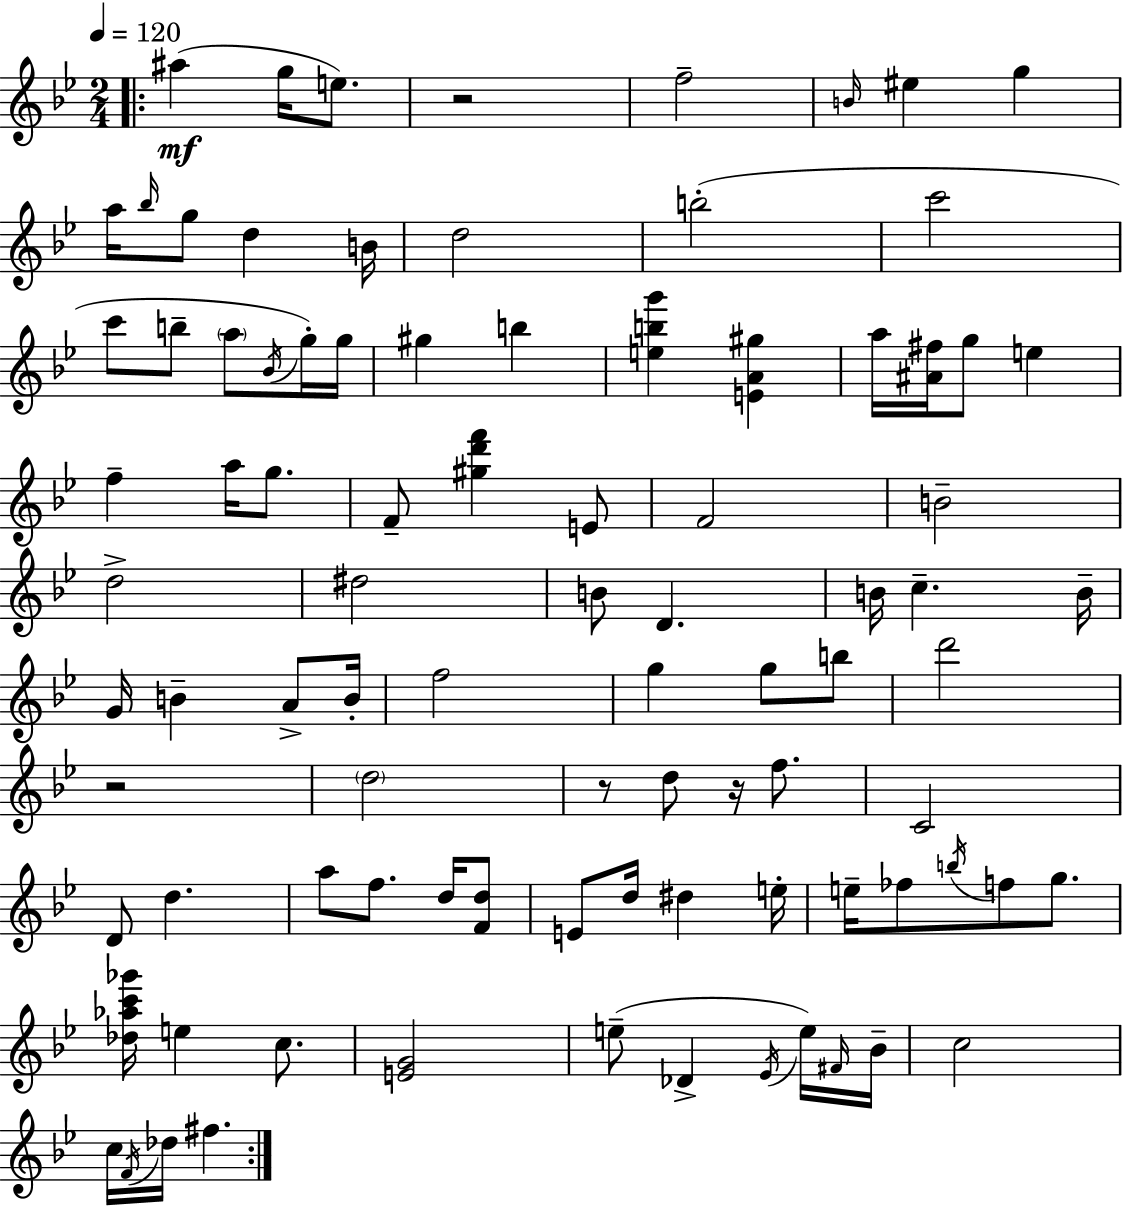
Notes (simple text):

A#5/q G5/s E5/e. R/h F5/h {B4/s} E#5/q G5/q A5/s {Bb5/s} G5/e D5/q B4/s D5/h B5/h C6/h C6/e B5/e A5/e {Bb4/s} G5/s G5/s G#5/q B5/q [E5,B5,G6]/q [E4,A4,G#5]/q A5/s [A#4,F#5]/s G5/e E5/q F5/q A5/s G5/e. F4/e [G#5,D6,F6]/q E4/e F4/h B4/h D5/h D#5/h B4/e D4/q. B4/s C5/q. B4/s G4/s B4/q A4/e B4/s F5/h G5/q G5/e B5/e D6/h R/h D5/h R/e D5/e R/s F5/e. C4/h D4/e D5/q. A5/e F5/e. D5/s [F4,D5]/e E4/e D5/s D#5/q E5/s E5/s Fb5/e {B5/s} F5/e G5/e. [Db5,Ab5,C6,Gb6]/s E5/q C5/e. [E4,G4]/h E5/e Db4/q {Eb4/s} E5/s {F#4/s} Bb4/s C5/h C5/s {F4/s} Db5/s F#5/q.